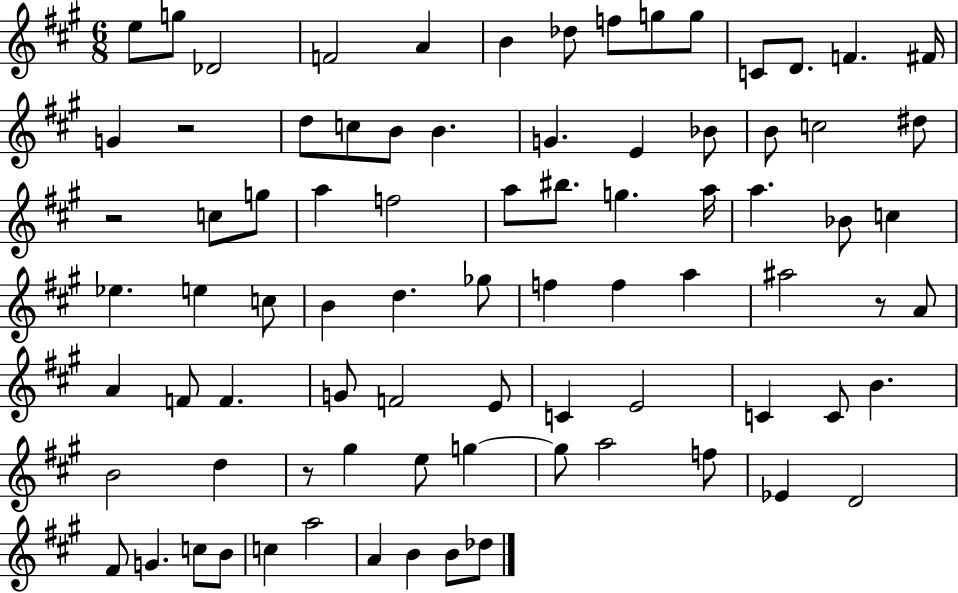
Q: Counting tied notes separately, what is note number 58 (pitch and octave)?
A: B4